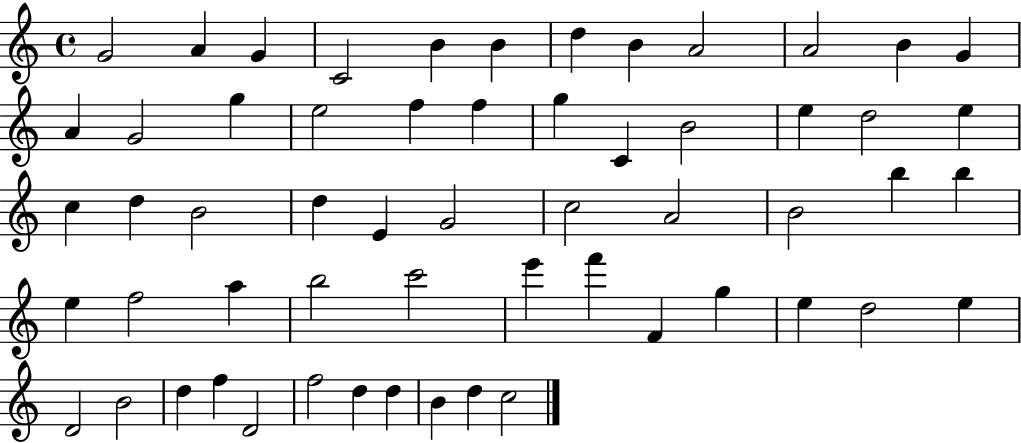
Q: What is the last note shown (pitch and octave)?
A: C5